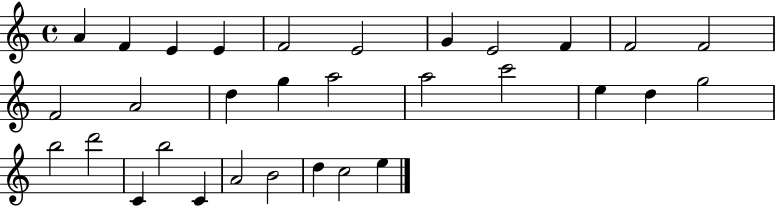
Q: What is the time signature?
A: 4/4